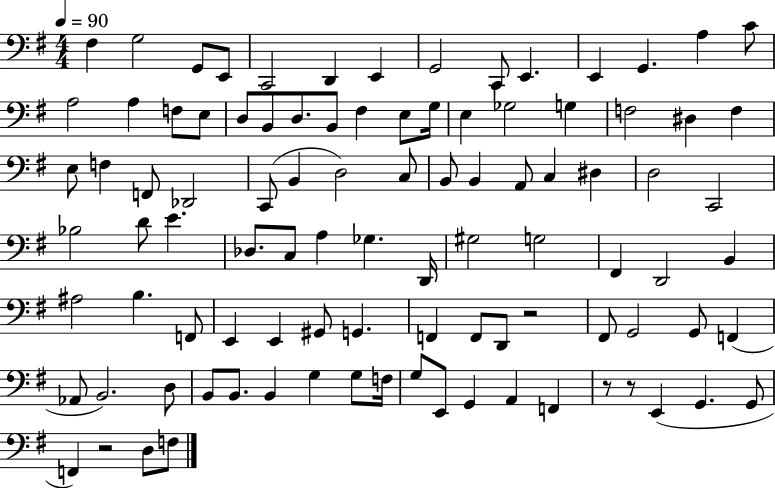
F#3/q G3/h G2/e E2/e C2/h D2/q E2/q G2/h C2/e E2/q. E2/q G2/q. A3/q C4/e A3/h A3/q F3/e E3/e D3/e B2/e D3/e. B2/e F#3/q E3/e G3/s E3/q Gb3/h G3/q F3/h D#3/q F3/q E3/e F3/q F2/e Db2/h C2/e B2/q D3/h C3/e B2/e B2/q A2/e C3/q D#3/q D3/h C2/h Bb3/h D4/e E4/q. Db3/e. C3/e A3/q Gb3/q. D2/s G#3/h G3/h F#2/q D2/h B2/q A#3/h B3/q. F2/e E2/q E2/q G#2/e G2/q. F2/q F2/e D2/e R/h F#2/e G2/h G2/e F2/q Ab2/e B2/h. D3/e B2/e B2/e. B2/q G3/q G3/e F3/s G3/e E2/e G2/q A2/q F2/q R/e R/e E2/q G2/q. G2/e F2/q R/h D3/e F3/e